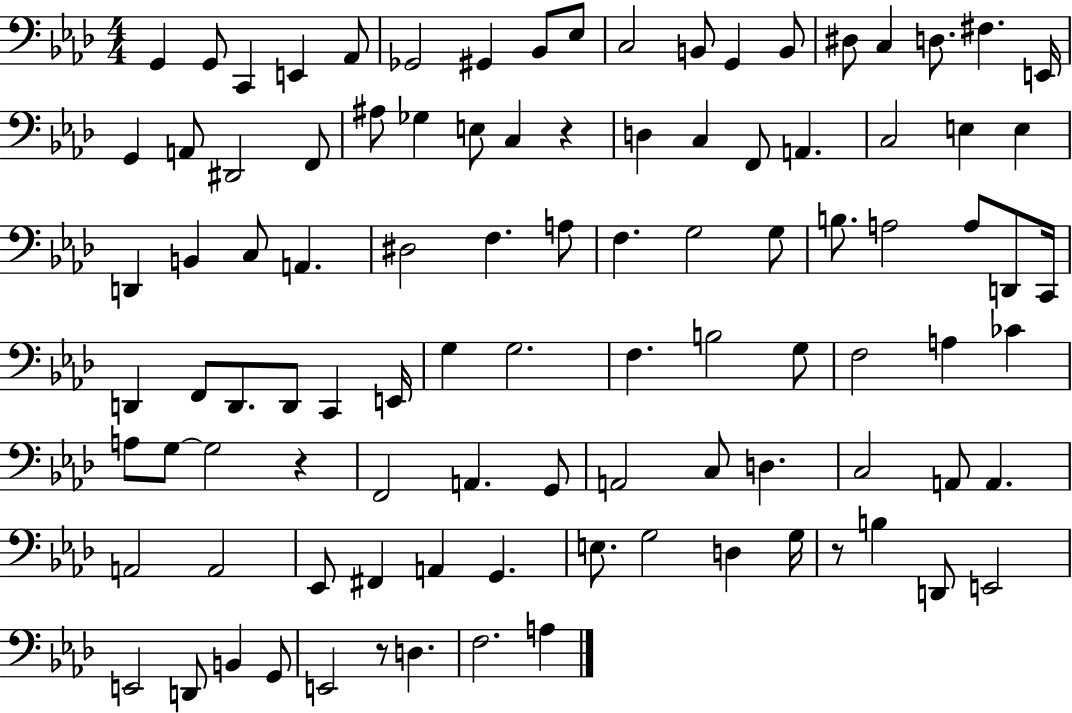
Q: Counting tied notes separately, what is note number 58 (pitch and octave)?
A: B3